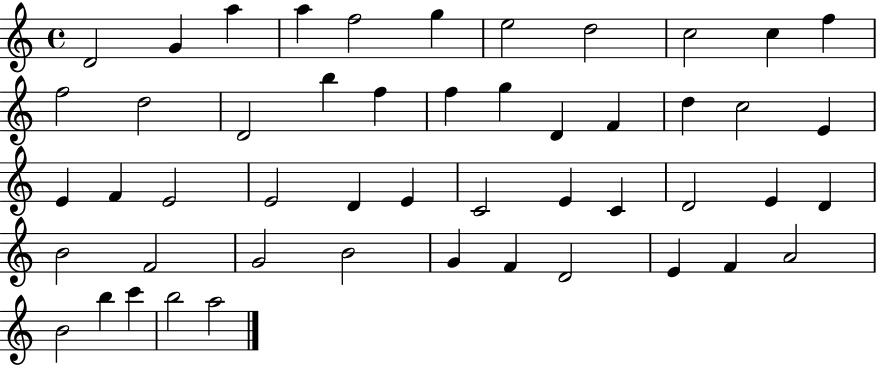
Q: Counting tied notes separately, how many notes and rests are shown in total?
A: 50